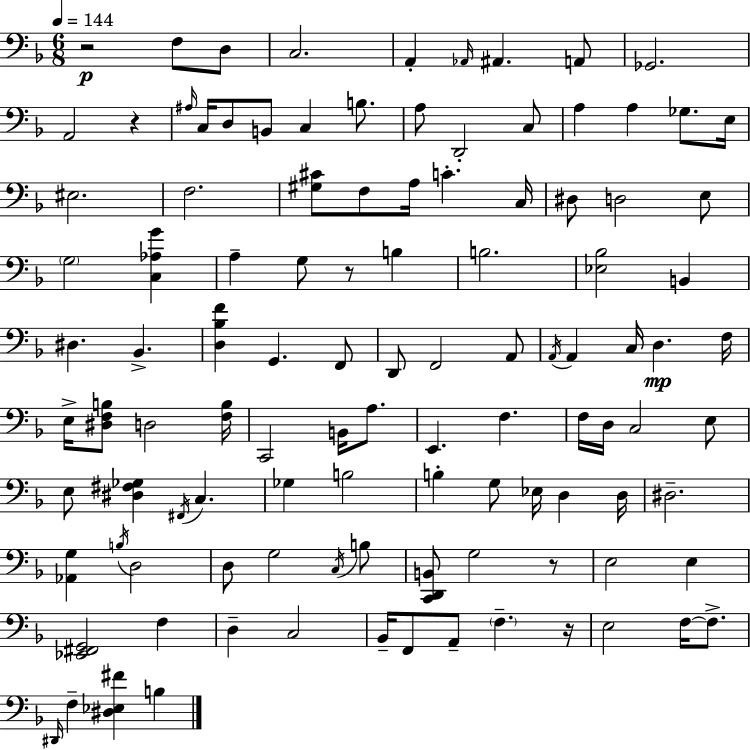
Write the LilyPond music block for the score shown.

{
  \clef bass
  \numericTimeSignature
  \time 6/8
  \key f \major
  \tempo 4 = 144
  r2\p f8 d8 | c2. | a,4-. \grace { aes,16 } ais,4. a,8 | ges,2. | \break a,2 r4 | \grace { ais16 } c16 d8 b,8 c4 b8. | a8 d,2-. c8 | a4 a4 ges8. e16 | \break eis2. | f2. | <gis cis'>8 f8 a16 c'4.-. c16 | dis8 d2 e8 | \break \parenthesize g2 <c aes g'>4 | a4-- g8 r8 b4 | b2. | <ees bes>2 b,4 | \break dis4. bes,4.-> | <d bes f'>4 g,4. f,8 | d,8 f,2 a,8 | \acciaccatura { a,16 } a,4 c16 d4.\mp f16 | \break e16-> <dis f b>8 d2 <f b>16 | c,2 b,16 a8. | e,4. f4. | f16 d16 c2 e8 | \break e8 <dis fis ges>4 \acciaccatura { fis,16 } c4. | ges4 b2 | b4-. g8 ees16 d4 d16 | dis2.-- | \break <aes, g>4 \acciaccatura { b16 } d2 | d8 g2 \acciaccatura { c16 } b8 | <c, d, b,>8 g2 r8 | e2 e4 | \break <ees, fis, g,>2 f4 | d4-- c2 | bes,16-- f,8 a,8-- \parenthesize f4.-- r16 | e2 f16~ f8.-> | \break \grace { dis,16 } f4-- <dis ees fis'>4 b4 | \bar "|."
}